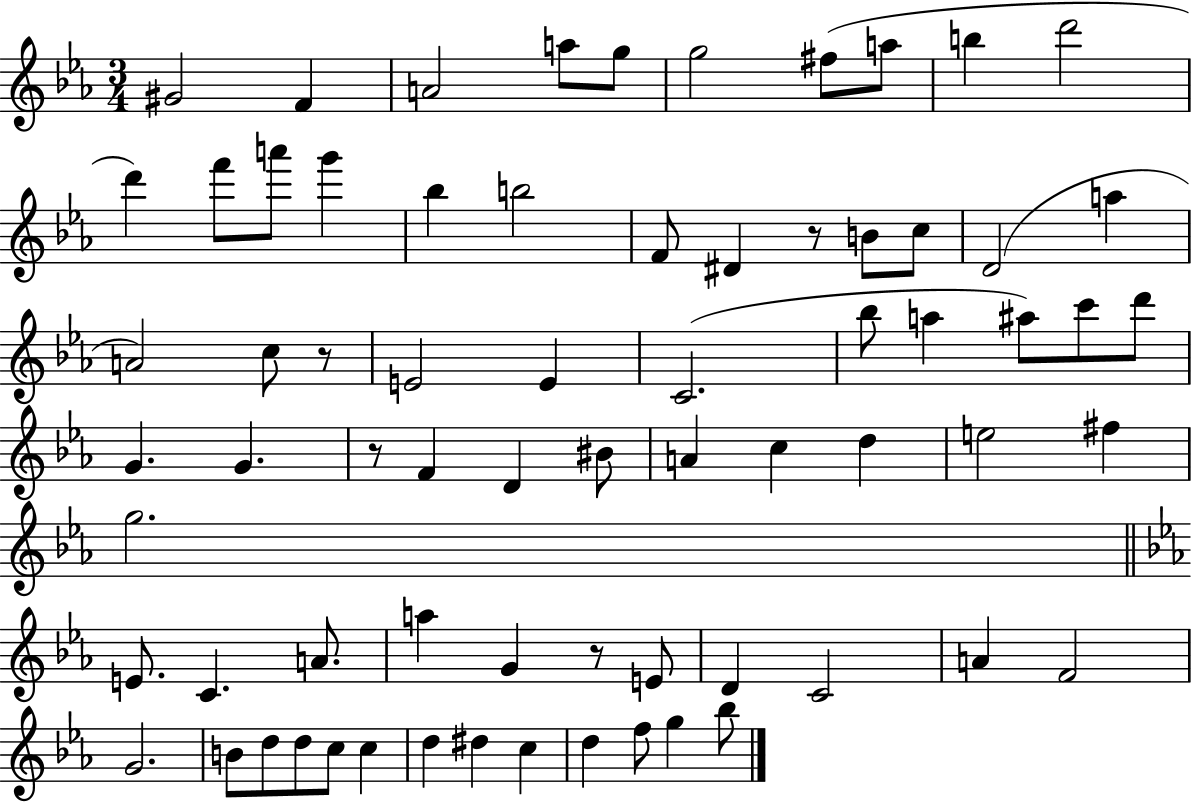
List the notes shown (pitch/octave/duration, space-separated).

G#4/h F4/q A4/h A5/e G5/e G5/h F#5/e A5/e B5/q D6/h D6/q F6/e A6/e G6/q Bb5/q B5/h F4/e D#4/q R/e B4/e C5/e D4/h A5/q A4/h C5/e R/e E4/h E4/q C4/h. Bb5/e A5/q A#5/e C6/e D6/e G4/q. G4/q. R/e F4/q D4/q B#4/e A4/q C5/q D5/q E5/h F#5/q G5/h. E4/e. C4/q. A4/e. A5/q G4/q R/e E4/e D4/q C4/h A4/q F4/h G4/h. B4/e D5/e D5/e C5/e C5/q D5/q D#5/q C5/q D5/q F5/e G5/q Bb5/e